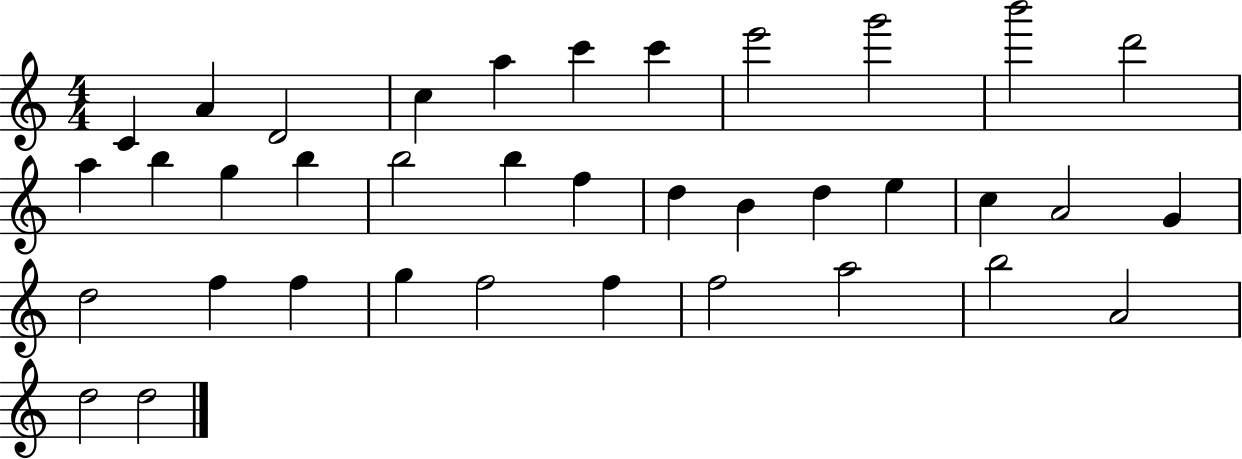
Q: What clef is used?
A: treble